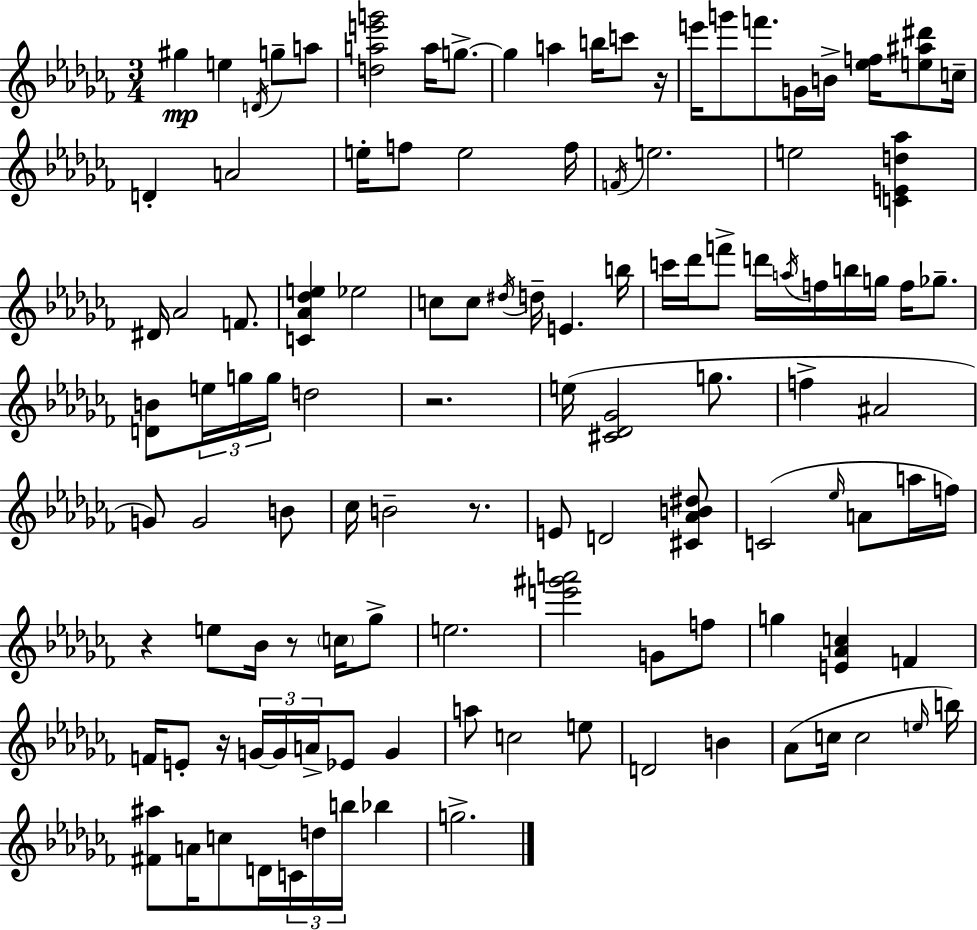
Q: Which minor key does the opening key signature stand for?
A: Ab minor